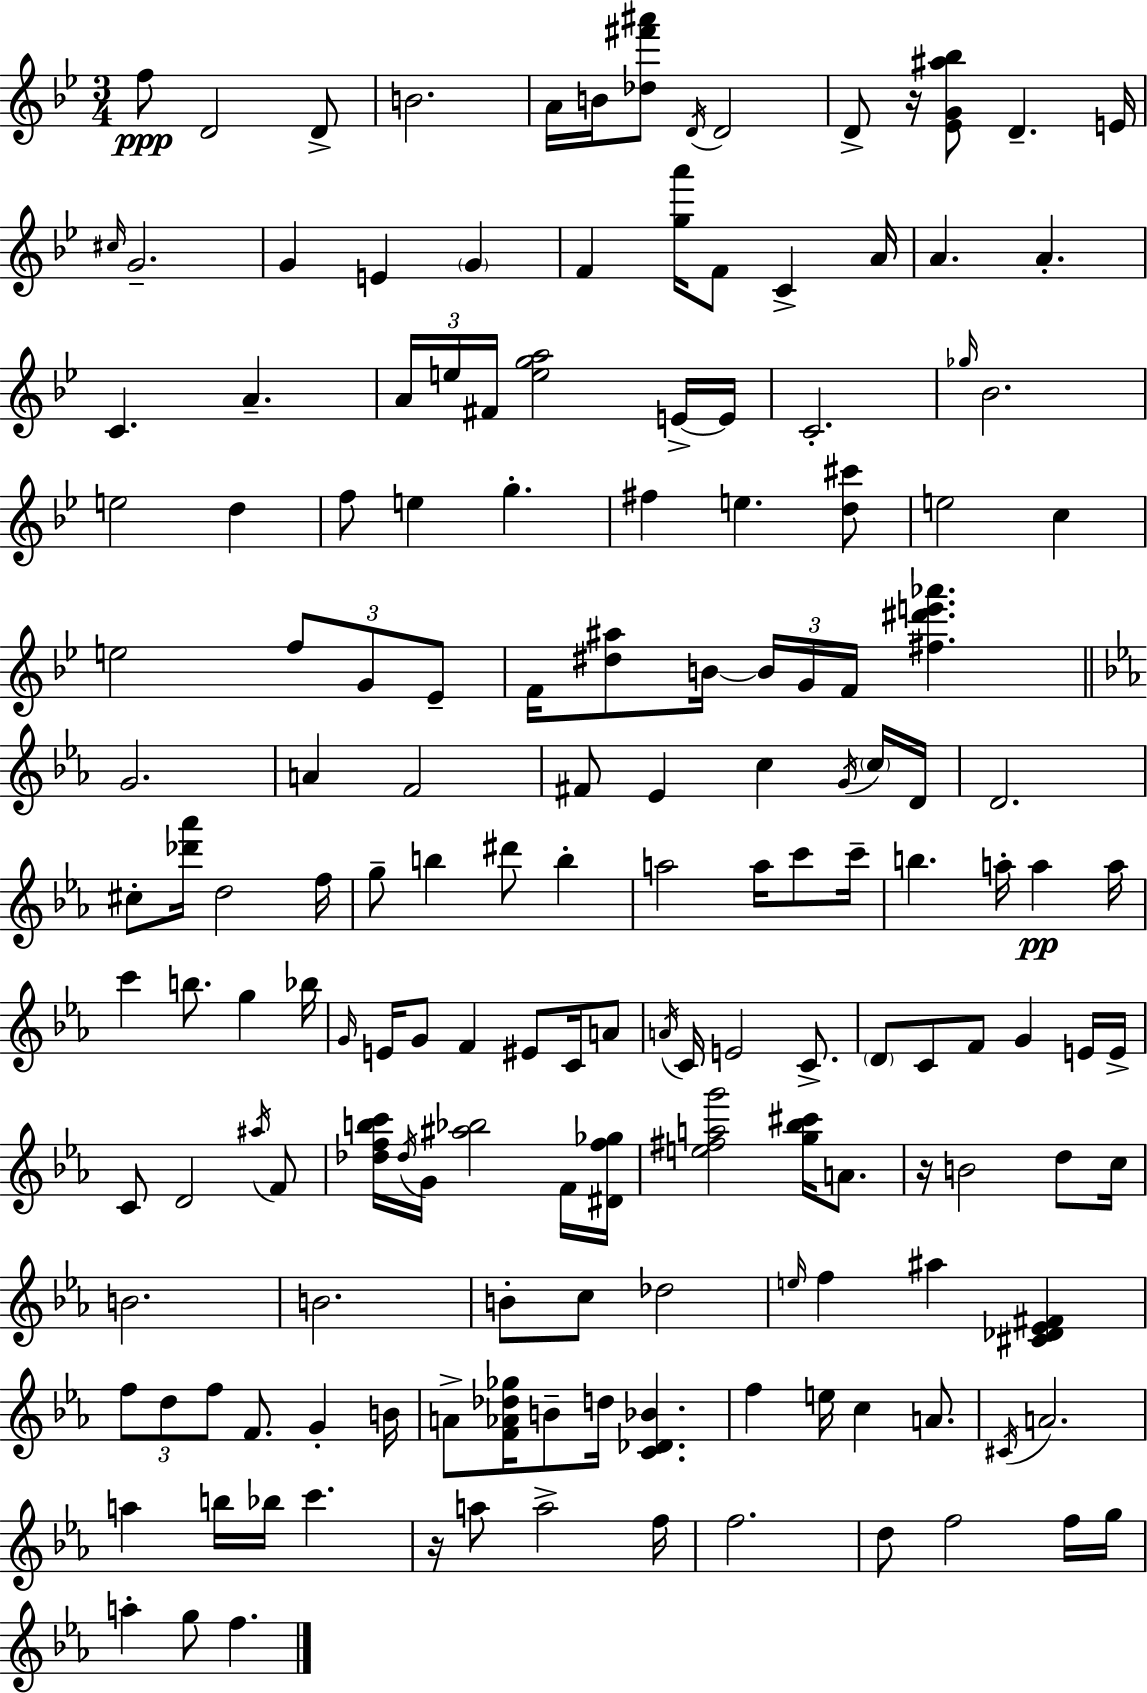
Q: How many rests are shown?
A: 3